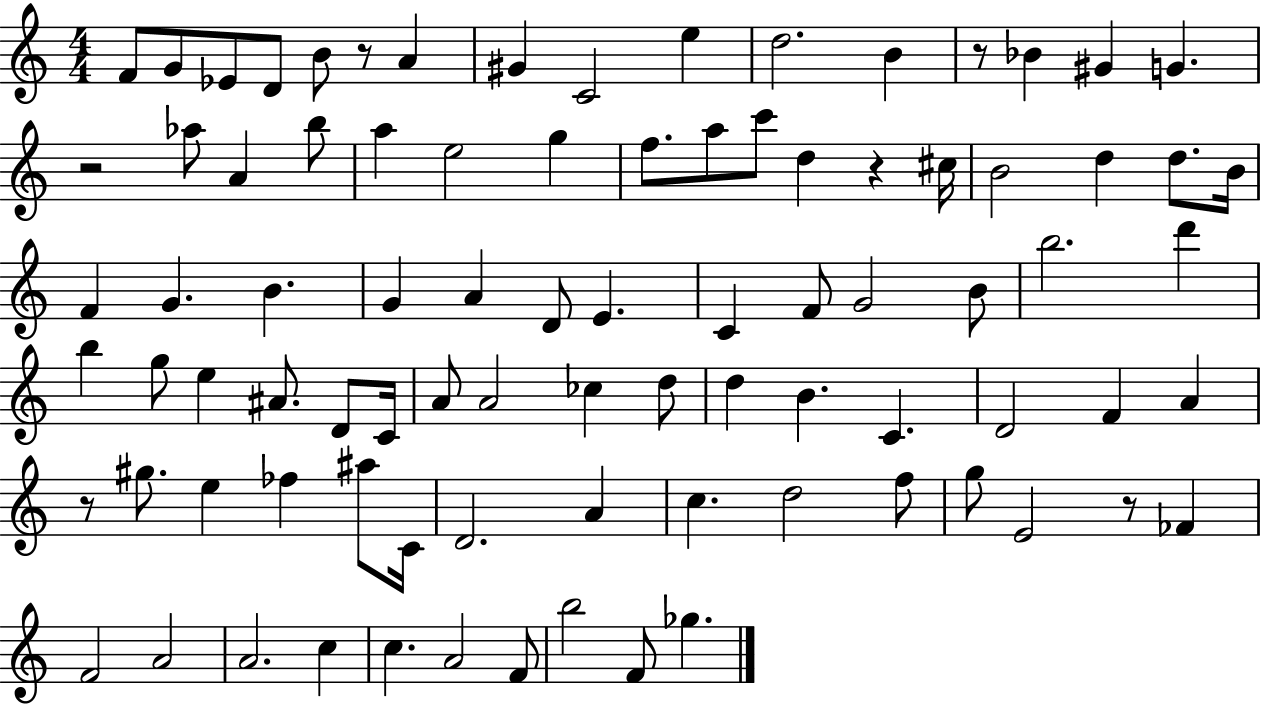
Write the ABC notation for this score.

X:1
T:
M:4/4
L:1/8
K:C
F G _E D B z A2 | ^G2 C4 e2 | d6 B2 | z _B2 ^G2 =G3 |
z4 _a =A2 b | a2 e4 g2 | f3/2 a c' d2 z2 ^c/2 | B4 d2 d3/2 B/2 |
F2 G3 B3 | G2 A2 D E3 | C2 F G4 B | b6 d'2 |
b2 g e2 ^A3/2 D C/2 | A A4 _c2 d | d2 B3 C3 | D4 F2 A2 |
z ^g3/2 e2 _f2 ^a C/2 | D6 A2 | c3 d4 f | g E4 z _F2 |
F4 A4 | A6 c2 | c3 A4 F | b4 F _g3 |]